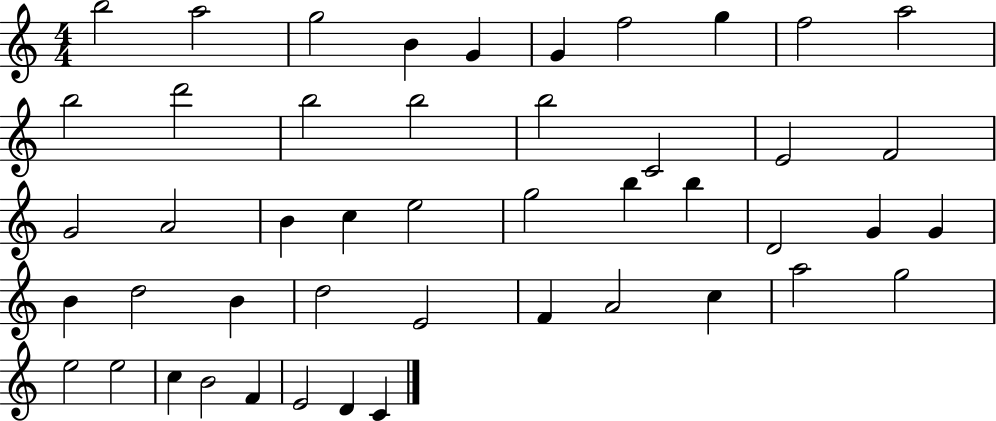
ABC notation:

X:1
T:
M:4/4
L:1/8
K:C
b4 a4 | g4 B2 G2 | G2 f4 g2 | f4 a4 |
b4 d'4 | b4 b4 | b4 C4 | E4 F4 |
G4 A4 | B2 c2 e4 | g4 b2 b2 | D4 G2 G2 |
B2 d4 B2 | d4 E4 | F2 A4 c2 | a4 g4 |
e4 e4 | c2 B4 F2 | E4 D2 C2 |]